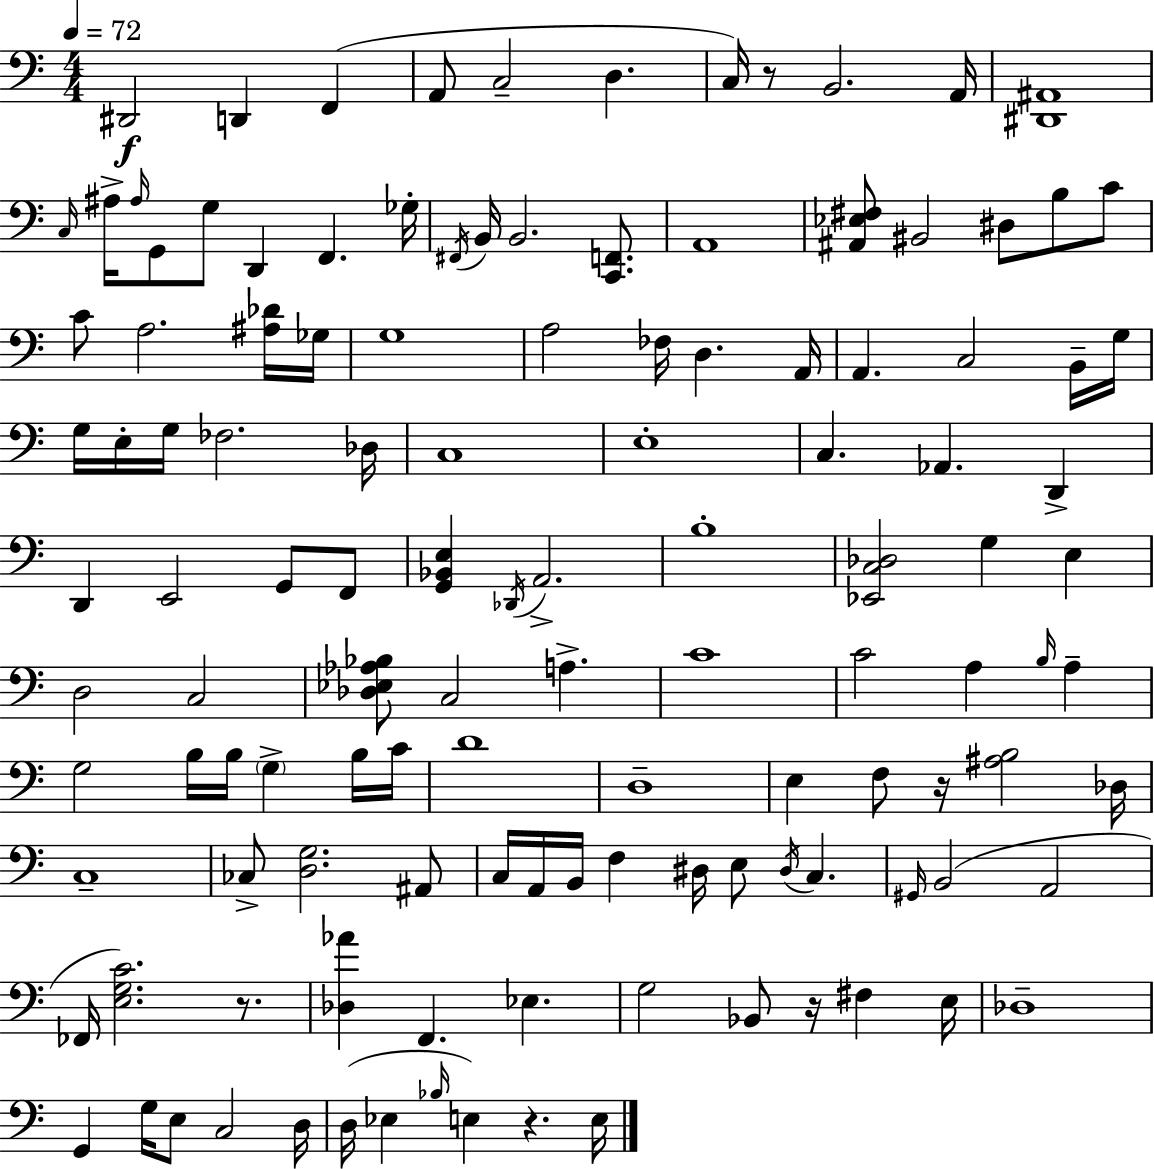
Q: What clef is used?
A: bass